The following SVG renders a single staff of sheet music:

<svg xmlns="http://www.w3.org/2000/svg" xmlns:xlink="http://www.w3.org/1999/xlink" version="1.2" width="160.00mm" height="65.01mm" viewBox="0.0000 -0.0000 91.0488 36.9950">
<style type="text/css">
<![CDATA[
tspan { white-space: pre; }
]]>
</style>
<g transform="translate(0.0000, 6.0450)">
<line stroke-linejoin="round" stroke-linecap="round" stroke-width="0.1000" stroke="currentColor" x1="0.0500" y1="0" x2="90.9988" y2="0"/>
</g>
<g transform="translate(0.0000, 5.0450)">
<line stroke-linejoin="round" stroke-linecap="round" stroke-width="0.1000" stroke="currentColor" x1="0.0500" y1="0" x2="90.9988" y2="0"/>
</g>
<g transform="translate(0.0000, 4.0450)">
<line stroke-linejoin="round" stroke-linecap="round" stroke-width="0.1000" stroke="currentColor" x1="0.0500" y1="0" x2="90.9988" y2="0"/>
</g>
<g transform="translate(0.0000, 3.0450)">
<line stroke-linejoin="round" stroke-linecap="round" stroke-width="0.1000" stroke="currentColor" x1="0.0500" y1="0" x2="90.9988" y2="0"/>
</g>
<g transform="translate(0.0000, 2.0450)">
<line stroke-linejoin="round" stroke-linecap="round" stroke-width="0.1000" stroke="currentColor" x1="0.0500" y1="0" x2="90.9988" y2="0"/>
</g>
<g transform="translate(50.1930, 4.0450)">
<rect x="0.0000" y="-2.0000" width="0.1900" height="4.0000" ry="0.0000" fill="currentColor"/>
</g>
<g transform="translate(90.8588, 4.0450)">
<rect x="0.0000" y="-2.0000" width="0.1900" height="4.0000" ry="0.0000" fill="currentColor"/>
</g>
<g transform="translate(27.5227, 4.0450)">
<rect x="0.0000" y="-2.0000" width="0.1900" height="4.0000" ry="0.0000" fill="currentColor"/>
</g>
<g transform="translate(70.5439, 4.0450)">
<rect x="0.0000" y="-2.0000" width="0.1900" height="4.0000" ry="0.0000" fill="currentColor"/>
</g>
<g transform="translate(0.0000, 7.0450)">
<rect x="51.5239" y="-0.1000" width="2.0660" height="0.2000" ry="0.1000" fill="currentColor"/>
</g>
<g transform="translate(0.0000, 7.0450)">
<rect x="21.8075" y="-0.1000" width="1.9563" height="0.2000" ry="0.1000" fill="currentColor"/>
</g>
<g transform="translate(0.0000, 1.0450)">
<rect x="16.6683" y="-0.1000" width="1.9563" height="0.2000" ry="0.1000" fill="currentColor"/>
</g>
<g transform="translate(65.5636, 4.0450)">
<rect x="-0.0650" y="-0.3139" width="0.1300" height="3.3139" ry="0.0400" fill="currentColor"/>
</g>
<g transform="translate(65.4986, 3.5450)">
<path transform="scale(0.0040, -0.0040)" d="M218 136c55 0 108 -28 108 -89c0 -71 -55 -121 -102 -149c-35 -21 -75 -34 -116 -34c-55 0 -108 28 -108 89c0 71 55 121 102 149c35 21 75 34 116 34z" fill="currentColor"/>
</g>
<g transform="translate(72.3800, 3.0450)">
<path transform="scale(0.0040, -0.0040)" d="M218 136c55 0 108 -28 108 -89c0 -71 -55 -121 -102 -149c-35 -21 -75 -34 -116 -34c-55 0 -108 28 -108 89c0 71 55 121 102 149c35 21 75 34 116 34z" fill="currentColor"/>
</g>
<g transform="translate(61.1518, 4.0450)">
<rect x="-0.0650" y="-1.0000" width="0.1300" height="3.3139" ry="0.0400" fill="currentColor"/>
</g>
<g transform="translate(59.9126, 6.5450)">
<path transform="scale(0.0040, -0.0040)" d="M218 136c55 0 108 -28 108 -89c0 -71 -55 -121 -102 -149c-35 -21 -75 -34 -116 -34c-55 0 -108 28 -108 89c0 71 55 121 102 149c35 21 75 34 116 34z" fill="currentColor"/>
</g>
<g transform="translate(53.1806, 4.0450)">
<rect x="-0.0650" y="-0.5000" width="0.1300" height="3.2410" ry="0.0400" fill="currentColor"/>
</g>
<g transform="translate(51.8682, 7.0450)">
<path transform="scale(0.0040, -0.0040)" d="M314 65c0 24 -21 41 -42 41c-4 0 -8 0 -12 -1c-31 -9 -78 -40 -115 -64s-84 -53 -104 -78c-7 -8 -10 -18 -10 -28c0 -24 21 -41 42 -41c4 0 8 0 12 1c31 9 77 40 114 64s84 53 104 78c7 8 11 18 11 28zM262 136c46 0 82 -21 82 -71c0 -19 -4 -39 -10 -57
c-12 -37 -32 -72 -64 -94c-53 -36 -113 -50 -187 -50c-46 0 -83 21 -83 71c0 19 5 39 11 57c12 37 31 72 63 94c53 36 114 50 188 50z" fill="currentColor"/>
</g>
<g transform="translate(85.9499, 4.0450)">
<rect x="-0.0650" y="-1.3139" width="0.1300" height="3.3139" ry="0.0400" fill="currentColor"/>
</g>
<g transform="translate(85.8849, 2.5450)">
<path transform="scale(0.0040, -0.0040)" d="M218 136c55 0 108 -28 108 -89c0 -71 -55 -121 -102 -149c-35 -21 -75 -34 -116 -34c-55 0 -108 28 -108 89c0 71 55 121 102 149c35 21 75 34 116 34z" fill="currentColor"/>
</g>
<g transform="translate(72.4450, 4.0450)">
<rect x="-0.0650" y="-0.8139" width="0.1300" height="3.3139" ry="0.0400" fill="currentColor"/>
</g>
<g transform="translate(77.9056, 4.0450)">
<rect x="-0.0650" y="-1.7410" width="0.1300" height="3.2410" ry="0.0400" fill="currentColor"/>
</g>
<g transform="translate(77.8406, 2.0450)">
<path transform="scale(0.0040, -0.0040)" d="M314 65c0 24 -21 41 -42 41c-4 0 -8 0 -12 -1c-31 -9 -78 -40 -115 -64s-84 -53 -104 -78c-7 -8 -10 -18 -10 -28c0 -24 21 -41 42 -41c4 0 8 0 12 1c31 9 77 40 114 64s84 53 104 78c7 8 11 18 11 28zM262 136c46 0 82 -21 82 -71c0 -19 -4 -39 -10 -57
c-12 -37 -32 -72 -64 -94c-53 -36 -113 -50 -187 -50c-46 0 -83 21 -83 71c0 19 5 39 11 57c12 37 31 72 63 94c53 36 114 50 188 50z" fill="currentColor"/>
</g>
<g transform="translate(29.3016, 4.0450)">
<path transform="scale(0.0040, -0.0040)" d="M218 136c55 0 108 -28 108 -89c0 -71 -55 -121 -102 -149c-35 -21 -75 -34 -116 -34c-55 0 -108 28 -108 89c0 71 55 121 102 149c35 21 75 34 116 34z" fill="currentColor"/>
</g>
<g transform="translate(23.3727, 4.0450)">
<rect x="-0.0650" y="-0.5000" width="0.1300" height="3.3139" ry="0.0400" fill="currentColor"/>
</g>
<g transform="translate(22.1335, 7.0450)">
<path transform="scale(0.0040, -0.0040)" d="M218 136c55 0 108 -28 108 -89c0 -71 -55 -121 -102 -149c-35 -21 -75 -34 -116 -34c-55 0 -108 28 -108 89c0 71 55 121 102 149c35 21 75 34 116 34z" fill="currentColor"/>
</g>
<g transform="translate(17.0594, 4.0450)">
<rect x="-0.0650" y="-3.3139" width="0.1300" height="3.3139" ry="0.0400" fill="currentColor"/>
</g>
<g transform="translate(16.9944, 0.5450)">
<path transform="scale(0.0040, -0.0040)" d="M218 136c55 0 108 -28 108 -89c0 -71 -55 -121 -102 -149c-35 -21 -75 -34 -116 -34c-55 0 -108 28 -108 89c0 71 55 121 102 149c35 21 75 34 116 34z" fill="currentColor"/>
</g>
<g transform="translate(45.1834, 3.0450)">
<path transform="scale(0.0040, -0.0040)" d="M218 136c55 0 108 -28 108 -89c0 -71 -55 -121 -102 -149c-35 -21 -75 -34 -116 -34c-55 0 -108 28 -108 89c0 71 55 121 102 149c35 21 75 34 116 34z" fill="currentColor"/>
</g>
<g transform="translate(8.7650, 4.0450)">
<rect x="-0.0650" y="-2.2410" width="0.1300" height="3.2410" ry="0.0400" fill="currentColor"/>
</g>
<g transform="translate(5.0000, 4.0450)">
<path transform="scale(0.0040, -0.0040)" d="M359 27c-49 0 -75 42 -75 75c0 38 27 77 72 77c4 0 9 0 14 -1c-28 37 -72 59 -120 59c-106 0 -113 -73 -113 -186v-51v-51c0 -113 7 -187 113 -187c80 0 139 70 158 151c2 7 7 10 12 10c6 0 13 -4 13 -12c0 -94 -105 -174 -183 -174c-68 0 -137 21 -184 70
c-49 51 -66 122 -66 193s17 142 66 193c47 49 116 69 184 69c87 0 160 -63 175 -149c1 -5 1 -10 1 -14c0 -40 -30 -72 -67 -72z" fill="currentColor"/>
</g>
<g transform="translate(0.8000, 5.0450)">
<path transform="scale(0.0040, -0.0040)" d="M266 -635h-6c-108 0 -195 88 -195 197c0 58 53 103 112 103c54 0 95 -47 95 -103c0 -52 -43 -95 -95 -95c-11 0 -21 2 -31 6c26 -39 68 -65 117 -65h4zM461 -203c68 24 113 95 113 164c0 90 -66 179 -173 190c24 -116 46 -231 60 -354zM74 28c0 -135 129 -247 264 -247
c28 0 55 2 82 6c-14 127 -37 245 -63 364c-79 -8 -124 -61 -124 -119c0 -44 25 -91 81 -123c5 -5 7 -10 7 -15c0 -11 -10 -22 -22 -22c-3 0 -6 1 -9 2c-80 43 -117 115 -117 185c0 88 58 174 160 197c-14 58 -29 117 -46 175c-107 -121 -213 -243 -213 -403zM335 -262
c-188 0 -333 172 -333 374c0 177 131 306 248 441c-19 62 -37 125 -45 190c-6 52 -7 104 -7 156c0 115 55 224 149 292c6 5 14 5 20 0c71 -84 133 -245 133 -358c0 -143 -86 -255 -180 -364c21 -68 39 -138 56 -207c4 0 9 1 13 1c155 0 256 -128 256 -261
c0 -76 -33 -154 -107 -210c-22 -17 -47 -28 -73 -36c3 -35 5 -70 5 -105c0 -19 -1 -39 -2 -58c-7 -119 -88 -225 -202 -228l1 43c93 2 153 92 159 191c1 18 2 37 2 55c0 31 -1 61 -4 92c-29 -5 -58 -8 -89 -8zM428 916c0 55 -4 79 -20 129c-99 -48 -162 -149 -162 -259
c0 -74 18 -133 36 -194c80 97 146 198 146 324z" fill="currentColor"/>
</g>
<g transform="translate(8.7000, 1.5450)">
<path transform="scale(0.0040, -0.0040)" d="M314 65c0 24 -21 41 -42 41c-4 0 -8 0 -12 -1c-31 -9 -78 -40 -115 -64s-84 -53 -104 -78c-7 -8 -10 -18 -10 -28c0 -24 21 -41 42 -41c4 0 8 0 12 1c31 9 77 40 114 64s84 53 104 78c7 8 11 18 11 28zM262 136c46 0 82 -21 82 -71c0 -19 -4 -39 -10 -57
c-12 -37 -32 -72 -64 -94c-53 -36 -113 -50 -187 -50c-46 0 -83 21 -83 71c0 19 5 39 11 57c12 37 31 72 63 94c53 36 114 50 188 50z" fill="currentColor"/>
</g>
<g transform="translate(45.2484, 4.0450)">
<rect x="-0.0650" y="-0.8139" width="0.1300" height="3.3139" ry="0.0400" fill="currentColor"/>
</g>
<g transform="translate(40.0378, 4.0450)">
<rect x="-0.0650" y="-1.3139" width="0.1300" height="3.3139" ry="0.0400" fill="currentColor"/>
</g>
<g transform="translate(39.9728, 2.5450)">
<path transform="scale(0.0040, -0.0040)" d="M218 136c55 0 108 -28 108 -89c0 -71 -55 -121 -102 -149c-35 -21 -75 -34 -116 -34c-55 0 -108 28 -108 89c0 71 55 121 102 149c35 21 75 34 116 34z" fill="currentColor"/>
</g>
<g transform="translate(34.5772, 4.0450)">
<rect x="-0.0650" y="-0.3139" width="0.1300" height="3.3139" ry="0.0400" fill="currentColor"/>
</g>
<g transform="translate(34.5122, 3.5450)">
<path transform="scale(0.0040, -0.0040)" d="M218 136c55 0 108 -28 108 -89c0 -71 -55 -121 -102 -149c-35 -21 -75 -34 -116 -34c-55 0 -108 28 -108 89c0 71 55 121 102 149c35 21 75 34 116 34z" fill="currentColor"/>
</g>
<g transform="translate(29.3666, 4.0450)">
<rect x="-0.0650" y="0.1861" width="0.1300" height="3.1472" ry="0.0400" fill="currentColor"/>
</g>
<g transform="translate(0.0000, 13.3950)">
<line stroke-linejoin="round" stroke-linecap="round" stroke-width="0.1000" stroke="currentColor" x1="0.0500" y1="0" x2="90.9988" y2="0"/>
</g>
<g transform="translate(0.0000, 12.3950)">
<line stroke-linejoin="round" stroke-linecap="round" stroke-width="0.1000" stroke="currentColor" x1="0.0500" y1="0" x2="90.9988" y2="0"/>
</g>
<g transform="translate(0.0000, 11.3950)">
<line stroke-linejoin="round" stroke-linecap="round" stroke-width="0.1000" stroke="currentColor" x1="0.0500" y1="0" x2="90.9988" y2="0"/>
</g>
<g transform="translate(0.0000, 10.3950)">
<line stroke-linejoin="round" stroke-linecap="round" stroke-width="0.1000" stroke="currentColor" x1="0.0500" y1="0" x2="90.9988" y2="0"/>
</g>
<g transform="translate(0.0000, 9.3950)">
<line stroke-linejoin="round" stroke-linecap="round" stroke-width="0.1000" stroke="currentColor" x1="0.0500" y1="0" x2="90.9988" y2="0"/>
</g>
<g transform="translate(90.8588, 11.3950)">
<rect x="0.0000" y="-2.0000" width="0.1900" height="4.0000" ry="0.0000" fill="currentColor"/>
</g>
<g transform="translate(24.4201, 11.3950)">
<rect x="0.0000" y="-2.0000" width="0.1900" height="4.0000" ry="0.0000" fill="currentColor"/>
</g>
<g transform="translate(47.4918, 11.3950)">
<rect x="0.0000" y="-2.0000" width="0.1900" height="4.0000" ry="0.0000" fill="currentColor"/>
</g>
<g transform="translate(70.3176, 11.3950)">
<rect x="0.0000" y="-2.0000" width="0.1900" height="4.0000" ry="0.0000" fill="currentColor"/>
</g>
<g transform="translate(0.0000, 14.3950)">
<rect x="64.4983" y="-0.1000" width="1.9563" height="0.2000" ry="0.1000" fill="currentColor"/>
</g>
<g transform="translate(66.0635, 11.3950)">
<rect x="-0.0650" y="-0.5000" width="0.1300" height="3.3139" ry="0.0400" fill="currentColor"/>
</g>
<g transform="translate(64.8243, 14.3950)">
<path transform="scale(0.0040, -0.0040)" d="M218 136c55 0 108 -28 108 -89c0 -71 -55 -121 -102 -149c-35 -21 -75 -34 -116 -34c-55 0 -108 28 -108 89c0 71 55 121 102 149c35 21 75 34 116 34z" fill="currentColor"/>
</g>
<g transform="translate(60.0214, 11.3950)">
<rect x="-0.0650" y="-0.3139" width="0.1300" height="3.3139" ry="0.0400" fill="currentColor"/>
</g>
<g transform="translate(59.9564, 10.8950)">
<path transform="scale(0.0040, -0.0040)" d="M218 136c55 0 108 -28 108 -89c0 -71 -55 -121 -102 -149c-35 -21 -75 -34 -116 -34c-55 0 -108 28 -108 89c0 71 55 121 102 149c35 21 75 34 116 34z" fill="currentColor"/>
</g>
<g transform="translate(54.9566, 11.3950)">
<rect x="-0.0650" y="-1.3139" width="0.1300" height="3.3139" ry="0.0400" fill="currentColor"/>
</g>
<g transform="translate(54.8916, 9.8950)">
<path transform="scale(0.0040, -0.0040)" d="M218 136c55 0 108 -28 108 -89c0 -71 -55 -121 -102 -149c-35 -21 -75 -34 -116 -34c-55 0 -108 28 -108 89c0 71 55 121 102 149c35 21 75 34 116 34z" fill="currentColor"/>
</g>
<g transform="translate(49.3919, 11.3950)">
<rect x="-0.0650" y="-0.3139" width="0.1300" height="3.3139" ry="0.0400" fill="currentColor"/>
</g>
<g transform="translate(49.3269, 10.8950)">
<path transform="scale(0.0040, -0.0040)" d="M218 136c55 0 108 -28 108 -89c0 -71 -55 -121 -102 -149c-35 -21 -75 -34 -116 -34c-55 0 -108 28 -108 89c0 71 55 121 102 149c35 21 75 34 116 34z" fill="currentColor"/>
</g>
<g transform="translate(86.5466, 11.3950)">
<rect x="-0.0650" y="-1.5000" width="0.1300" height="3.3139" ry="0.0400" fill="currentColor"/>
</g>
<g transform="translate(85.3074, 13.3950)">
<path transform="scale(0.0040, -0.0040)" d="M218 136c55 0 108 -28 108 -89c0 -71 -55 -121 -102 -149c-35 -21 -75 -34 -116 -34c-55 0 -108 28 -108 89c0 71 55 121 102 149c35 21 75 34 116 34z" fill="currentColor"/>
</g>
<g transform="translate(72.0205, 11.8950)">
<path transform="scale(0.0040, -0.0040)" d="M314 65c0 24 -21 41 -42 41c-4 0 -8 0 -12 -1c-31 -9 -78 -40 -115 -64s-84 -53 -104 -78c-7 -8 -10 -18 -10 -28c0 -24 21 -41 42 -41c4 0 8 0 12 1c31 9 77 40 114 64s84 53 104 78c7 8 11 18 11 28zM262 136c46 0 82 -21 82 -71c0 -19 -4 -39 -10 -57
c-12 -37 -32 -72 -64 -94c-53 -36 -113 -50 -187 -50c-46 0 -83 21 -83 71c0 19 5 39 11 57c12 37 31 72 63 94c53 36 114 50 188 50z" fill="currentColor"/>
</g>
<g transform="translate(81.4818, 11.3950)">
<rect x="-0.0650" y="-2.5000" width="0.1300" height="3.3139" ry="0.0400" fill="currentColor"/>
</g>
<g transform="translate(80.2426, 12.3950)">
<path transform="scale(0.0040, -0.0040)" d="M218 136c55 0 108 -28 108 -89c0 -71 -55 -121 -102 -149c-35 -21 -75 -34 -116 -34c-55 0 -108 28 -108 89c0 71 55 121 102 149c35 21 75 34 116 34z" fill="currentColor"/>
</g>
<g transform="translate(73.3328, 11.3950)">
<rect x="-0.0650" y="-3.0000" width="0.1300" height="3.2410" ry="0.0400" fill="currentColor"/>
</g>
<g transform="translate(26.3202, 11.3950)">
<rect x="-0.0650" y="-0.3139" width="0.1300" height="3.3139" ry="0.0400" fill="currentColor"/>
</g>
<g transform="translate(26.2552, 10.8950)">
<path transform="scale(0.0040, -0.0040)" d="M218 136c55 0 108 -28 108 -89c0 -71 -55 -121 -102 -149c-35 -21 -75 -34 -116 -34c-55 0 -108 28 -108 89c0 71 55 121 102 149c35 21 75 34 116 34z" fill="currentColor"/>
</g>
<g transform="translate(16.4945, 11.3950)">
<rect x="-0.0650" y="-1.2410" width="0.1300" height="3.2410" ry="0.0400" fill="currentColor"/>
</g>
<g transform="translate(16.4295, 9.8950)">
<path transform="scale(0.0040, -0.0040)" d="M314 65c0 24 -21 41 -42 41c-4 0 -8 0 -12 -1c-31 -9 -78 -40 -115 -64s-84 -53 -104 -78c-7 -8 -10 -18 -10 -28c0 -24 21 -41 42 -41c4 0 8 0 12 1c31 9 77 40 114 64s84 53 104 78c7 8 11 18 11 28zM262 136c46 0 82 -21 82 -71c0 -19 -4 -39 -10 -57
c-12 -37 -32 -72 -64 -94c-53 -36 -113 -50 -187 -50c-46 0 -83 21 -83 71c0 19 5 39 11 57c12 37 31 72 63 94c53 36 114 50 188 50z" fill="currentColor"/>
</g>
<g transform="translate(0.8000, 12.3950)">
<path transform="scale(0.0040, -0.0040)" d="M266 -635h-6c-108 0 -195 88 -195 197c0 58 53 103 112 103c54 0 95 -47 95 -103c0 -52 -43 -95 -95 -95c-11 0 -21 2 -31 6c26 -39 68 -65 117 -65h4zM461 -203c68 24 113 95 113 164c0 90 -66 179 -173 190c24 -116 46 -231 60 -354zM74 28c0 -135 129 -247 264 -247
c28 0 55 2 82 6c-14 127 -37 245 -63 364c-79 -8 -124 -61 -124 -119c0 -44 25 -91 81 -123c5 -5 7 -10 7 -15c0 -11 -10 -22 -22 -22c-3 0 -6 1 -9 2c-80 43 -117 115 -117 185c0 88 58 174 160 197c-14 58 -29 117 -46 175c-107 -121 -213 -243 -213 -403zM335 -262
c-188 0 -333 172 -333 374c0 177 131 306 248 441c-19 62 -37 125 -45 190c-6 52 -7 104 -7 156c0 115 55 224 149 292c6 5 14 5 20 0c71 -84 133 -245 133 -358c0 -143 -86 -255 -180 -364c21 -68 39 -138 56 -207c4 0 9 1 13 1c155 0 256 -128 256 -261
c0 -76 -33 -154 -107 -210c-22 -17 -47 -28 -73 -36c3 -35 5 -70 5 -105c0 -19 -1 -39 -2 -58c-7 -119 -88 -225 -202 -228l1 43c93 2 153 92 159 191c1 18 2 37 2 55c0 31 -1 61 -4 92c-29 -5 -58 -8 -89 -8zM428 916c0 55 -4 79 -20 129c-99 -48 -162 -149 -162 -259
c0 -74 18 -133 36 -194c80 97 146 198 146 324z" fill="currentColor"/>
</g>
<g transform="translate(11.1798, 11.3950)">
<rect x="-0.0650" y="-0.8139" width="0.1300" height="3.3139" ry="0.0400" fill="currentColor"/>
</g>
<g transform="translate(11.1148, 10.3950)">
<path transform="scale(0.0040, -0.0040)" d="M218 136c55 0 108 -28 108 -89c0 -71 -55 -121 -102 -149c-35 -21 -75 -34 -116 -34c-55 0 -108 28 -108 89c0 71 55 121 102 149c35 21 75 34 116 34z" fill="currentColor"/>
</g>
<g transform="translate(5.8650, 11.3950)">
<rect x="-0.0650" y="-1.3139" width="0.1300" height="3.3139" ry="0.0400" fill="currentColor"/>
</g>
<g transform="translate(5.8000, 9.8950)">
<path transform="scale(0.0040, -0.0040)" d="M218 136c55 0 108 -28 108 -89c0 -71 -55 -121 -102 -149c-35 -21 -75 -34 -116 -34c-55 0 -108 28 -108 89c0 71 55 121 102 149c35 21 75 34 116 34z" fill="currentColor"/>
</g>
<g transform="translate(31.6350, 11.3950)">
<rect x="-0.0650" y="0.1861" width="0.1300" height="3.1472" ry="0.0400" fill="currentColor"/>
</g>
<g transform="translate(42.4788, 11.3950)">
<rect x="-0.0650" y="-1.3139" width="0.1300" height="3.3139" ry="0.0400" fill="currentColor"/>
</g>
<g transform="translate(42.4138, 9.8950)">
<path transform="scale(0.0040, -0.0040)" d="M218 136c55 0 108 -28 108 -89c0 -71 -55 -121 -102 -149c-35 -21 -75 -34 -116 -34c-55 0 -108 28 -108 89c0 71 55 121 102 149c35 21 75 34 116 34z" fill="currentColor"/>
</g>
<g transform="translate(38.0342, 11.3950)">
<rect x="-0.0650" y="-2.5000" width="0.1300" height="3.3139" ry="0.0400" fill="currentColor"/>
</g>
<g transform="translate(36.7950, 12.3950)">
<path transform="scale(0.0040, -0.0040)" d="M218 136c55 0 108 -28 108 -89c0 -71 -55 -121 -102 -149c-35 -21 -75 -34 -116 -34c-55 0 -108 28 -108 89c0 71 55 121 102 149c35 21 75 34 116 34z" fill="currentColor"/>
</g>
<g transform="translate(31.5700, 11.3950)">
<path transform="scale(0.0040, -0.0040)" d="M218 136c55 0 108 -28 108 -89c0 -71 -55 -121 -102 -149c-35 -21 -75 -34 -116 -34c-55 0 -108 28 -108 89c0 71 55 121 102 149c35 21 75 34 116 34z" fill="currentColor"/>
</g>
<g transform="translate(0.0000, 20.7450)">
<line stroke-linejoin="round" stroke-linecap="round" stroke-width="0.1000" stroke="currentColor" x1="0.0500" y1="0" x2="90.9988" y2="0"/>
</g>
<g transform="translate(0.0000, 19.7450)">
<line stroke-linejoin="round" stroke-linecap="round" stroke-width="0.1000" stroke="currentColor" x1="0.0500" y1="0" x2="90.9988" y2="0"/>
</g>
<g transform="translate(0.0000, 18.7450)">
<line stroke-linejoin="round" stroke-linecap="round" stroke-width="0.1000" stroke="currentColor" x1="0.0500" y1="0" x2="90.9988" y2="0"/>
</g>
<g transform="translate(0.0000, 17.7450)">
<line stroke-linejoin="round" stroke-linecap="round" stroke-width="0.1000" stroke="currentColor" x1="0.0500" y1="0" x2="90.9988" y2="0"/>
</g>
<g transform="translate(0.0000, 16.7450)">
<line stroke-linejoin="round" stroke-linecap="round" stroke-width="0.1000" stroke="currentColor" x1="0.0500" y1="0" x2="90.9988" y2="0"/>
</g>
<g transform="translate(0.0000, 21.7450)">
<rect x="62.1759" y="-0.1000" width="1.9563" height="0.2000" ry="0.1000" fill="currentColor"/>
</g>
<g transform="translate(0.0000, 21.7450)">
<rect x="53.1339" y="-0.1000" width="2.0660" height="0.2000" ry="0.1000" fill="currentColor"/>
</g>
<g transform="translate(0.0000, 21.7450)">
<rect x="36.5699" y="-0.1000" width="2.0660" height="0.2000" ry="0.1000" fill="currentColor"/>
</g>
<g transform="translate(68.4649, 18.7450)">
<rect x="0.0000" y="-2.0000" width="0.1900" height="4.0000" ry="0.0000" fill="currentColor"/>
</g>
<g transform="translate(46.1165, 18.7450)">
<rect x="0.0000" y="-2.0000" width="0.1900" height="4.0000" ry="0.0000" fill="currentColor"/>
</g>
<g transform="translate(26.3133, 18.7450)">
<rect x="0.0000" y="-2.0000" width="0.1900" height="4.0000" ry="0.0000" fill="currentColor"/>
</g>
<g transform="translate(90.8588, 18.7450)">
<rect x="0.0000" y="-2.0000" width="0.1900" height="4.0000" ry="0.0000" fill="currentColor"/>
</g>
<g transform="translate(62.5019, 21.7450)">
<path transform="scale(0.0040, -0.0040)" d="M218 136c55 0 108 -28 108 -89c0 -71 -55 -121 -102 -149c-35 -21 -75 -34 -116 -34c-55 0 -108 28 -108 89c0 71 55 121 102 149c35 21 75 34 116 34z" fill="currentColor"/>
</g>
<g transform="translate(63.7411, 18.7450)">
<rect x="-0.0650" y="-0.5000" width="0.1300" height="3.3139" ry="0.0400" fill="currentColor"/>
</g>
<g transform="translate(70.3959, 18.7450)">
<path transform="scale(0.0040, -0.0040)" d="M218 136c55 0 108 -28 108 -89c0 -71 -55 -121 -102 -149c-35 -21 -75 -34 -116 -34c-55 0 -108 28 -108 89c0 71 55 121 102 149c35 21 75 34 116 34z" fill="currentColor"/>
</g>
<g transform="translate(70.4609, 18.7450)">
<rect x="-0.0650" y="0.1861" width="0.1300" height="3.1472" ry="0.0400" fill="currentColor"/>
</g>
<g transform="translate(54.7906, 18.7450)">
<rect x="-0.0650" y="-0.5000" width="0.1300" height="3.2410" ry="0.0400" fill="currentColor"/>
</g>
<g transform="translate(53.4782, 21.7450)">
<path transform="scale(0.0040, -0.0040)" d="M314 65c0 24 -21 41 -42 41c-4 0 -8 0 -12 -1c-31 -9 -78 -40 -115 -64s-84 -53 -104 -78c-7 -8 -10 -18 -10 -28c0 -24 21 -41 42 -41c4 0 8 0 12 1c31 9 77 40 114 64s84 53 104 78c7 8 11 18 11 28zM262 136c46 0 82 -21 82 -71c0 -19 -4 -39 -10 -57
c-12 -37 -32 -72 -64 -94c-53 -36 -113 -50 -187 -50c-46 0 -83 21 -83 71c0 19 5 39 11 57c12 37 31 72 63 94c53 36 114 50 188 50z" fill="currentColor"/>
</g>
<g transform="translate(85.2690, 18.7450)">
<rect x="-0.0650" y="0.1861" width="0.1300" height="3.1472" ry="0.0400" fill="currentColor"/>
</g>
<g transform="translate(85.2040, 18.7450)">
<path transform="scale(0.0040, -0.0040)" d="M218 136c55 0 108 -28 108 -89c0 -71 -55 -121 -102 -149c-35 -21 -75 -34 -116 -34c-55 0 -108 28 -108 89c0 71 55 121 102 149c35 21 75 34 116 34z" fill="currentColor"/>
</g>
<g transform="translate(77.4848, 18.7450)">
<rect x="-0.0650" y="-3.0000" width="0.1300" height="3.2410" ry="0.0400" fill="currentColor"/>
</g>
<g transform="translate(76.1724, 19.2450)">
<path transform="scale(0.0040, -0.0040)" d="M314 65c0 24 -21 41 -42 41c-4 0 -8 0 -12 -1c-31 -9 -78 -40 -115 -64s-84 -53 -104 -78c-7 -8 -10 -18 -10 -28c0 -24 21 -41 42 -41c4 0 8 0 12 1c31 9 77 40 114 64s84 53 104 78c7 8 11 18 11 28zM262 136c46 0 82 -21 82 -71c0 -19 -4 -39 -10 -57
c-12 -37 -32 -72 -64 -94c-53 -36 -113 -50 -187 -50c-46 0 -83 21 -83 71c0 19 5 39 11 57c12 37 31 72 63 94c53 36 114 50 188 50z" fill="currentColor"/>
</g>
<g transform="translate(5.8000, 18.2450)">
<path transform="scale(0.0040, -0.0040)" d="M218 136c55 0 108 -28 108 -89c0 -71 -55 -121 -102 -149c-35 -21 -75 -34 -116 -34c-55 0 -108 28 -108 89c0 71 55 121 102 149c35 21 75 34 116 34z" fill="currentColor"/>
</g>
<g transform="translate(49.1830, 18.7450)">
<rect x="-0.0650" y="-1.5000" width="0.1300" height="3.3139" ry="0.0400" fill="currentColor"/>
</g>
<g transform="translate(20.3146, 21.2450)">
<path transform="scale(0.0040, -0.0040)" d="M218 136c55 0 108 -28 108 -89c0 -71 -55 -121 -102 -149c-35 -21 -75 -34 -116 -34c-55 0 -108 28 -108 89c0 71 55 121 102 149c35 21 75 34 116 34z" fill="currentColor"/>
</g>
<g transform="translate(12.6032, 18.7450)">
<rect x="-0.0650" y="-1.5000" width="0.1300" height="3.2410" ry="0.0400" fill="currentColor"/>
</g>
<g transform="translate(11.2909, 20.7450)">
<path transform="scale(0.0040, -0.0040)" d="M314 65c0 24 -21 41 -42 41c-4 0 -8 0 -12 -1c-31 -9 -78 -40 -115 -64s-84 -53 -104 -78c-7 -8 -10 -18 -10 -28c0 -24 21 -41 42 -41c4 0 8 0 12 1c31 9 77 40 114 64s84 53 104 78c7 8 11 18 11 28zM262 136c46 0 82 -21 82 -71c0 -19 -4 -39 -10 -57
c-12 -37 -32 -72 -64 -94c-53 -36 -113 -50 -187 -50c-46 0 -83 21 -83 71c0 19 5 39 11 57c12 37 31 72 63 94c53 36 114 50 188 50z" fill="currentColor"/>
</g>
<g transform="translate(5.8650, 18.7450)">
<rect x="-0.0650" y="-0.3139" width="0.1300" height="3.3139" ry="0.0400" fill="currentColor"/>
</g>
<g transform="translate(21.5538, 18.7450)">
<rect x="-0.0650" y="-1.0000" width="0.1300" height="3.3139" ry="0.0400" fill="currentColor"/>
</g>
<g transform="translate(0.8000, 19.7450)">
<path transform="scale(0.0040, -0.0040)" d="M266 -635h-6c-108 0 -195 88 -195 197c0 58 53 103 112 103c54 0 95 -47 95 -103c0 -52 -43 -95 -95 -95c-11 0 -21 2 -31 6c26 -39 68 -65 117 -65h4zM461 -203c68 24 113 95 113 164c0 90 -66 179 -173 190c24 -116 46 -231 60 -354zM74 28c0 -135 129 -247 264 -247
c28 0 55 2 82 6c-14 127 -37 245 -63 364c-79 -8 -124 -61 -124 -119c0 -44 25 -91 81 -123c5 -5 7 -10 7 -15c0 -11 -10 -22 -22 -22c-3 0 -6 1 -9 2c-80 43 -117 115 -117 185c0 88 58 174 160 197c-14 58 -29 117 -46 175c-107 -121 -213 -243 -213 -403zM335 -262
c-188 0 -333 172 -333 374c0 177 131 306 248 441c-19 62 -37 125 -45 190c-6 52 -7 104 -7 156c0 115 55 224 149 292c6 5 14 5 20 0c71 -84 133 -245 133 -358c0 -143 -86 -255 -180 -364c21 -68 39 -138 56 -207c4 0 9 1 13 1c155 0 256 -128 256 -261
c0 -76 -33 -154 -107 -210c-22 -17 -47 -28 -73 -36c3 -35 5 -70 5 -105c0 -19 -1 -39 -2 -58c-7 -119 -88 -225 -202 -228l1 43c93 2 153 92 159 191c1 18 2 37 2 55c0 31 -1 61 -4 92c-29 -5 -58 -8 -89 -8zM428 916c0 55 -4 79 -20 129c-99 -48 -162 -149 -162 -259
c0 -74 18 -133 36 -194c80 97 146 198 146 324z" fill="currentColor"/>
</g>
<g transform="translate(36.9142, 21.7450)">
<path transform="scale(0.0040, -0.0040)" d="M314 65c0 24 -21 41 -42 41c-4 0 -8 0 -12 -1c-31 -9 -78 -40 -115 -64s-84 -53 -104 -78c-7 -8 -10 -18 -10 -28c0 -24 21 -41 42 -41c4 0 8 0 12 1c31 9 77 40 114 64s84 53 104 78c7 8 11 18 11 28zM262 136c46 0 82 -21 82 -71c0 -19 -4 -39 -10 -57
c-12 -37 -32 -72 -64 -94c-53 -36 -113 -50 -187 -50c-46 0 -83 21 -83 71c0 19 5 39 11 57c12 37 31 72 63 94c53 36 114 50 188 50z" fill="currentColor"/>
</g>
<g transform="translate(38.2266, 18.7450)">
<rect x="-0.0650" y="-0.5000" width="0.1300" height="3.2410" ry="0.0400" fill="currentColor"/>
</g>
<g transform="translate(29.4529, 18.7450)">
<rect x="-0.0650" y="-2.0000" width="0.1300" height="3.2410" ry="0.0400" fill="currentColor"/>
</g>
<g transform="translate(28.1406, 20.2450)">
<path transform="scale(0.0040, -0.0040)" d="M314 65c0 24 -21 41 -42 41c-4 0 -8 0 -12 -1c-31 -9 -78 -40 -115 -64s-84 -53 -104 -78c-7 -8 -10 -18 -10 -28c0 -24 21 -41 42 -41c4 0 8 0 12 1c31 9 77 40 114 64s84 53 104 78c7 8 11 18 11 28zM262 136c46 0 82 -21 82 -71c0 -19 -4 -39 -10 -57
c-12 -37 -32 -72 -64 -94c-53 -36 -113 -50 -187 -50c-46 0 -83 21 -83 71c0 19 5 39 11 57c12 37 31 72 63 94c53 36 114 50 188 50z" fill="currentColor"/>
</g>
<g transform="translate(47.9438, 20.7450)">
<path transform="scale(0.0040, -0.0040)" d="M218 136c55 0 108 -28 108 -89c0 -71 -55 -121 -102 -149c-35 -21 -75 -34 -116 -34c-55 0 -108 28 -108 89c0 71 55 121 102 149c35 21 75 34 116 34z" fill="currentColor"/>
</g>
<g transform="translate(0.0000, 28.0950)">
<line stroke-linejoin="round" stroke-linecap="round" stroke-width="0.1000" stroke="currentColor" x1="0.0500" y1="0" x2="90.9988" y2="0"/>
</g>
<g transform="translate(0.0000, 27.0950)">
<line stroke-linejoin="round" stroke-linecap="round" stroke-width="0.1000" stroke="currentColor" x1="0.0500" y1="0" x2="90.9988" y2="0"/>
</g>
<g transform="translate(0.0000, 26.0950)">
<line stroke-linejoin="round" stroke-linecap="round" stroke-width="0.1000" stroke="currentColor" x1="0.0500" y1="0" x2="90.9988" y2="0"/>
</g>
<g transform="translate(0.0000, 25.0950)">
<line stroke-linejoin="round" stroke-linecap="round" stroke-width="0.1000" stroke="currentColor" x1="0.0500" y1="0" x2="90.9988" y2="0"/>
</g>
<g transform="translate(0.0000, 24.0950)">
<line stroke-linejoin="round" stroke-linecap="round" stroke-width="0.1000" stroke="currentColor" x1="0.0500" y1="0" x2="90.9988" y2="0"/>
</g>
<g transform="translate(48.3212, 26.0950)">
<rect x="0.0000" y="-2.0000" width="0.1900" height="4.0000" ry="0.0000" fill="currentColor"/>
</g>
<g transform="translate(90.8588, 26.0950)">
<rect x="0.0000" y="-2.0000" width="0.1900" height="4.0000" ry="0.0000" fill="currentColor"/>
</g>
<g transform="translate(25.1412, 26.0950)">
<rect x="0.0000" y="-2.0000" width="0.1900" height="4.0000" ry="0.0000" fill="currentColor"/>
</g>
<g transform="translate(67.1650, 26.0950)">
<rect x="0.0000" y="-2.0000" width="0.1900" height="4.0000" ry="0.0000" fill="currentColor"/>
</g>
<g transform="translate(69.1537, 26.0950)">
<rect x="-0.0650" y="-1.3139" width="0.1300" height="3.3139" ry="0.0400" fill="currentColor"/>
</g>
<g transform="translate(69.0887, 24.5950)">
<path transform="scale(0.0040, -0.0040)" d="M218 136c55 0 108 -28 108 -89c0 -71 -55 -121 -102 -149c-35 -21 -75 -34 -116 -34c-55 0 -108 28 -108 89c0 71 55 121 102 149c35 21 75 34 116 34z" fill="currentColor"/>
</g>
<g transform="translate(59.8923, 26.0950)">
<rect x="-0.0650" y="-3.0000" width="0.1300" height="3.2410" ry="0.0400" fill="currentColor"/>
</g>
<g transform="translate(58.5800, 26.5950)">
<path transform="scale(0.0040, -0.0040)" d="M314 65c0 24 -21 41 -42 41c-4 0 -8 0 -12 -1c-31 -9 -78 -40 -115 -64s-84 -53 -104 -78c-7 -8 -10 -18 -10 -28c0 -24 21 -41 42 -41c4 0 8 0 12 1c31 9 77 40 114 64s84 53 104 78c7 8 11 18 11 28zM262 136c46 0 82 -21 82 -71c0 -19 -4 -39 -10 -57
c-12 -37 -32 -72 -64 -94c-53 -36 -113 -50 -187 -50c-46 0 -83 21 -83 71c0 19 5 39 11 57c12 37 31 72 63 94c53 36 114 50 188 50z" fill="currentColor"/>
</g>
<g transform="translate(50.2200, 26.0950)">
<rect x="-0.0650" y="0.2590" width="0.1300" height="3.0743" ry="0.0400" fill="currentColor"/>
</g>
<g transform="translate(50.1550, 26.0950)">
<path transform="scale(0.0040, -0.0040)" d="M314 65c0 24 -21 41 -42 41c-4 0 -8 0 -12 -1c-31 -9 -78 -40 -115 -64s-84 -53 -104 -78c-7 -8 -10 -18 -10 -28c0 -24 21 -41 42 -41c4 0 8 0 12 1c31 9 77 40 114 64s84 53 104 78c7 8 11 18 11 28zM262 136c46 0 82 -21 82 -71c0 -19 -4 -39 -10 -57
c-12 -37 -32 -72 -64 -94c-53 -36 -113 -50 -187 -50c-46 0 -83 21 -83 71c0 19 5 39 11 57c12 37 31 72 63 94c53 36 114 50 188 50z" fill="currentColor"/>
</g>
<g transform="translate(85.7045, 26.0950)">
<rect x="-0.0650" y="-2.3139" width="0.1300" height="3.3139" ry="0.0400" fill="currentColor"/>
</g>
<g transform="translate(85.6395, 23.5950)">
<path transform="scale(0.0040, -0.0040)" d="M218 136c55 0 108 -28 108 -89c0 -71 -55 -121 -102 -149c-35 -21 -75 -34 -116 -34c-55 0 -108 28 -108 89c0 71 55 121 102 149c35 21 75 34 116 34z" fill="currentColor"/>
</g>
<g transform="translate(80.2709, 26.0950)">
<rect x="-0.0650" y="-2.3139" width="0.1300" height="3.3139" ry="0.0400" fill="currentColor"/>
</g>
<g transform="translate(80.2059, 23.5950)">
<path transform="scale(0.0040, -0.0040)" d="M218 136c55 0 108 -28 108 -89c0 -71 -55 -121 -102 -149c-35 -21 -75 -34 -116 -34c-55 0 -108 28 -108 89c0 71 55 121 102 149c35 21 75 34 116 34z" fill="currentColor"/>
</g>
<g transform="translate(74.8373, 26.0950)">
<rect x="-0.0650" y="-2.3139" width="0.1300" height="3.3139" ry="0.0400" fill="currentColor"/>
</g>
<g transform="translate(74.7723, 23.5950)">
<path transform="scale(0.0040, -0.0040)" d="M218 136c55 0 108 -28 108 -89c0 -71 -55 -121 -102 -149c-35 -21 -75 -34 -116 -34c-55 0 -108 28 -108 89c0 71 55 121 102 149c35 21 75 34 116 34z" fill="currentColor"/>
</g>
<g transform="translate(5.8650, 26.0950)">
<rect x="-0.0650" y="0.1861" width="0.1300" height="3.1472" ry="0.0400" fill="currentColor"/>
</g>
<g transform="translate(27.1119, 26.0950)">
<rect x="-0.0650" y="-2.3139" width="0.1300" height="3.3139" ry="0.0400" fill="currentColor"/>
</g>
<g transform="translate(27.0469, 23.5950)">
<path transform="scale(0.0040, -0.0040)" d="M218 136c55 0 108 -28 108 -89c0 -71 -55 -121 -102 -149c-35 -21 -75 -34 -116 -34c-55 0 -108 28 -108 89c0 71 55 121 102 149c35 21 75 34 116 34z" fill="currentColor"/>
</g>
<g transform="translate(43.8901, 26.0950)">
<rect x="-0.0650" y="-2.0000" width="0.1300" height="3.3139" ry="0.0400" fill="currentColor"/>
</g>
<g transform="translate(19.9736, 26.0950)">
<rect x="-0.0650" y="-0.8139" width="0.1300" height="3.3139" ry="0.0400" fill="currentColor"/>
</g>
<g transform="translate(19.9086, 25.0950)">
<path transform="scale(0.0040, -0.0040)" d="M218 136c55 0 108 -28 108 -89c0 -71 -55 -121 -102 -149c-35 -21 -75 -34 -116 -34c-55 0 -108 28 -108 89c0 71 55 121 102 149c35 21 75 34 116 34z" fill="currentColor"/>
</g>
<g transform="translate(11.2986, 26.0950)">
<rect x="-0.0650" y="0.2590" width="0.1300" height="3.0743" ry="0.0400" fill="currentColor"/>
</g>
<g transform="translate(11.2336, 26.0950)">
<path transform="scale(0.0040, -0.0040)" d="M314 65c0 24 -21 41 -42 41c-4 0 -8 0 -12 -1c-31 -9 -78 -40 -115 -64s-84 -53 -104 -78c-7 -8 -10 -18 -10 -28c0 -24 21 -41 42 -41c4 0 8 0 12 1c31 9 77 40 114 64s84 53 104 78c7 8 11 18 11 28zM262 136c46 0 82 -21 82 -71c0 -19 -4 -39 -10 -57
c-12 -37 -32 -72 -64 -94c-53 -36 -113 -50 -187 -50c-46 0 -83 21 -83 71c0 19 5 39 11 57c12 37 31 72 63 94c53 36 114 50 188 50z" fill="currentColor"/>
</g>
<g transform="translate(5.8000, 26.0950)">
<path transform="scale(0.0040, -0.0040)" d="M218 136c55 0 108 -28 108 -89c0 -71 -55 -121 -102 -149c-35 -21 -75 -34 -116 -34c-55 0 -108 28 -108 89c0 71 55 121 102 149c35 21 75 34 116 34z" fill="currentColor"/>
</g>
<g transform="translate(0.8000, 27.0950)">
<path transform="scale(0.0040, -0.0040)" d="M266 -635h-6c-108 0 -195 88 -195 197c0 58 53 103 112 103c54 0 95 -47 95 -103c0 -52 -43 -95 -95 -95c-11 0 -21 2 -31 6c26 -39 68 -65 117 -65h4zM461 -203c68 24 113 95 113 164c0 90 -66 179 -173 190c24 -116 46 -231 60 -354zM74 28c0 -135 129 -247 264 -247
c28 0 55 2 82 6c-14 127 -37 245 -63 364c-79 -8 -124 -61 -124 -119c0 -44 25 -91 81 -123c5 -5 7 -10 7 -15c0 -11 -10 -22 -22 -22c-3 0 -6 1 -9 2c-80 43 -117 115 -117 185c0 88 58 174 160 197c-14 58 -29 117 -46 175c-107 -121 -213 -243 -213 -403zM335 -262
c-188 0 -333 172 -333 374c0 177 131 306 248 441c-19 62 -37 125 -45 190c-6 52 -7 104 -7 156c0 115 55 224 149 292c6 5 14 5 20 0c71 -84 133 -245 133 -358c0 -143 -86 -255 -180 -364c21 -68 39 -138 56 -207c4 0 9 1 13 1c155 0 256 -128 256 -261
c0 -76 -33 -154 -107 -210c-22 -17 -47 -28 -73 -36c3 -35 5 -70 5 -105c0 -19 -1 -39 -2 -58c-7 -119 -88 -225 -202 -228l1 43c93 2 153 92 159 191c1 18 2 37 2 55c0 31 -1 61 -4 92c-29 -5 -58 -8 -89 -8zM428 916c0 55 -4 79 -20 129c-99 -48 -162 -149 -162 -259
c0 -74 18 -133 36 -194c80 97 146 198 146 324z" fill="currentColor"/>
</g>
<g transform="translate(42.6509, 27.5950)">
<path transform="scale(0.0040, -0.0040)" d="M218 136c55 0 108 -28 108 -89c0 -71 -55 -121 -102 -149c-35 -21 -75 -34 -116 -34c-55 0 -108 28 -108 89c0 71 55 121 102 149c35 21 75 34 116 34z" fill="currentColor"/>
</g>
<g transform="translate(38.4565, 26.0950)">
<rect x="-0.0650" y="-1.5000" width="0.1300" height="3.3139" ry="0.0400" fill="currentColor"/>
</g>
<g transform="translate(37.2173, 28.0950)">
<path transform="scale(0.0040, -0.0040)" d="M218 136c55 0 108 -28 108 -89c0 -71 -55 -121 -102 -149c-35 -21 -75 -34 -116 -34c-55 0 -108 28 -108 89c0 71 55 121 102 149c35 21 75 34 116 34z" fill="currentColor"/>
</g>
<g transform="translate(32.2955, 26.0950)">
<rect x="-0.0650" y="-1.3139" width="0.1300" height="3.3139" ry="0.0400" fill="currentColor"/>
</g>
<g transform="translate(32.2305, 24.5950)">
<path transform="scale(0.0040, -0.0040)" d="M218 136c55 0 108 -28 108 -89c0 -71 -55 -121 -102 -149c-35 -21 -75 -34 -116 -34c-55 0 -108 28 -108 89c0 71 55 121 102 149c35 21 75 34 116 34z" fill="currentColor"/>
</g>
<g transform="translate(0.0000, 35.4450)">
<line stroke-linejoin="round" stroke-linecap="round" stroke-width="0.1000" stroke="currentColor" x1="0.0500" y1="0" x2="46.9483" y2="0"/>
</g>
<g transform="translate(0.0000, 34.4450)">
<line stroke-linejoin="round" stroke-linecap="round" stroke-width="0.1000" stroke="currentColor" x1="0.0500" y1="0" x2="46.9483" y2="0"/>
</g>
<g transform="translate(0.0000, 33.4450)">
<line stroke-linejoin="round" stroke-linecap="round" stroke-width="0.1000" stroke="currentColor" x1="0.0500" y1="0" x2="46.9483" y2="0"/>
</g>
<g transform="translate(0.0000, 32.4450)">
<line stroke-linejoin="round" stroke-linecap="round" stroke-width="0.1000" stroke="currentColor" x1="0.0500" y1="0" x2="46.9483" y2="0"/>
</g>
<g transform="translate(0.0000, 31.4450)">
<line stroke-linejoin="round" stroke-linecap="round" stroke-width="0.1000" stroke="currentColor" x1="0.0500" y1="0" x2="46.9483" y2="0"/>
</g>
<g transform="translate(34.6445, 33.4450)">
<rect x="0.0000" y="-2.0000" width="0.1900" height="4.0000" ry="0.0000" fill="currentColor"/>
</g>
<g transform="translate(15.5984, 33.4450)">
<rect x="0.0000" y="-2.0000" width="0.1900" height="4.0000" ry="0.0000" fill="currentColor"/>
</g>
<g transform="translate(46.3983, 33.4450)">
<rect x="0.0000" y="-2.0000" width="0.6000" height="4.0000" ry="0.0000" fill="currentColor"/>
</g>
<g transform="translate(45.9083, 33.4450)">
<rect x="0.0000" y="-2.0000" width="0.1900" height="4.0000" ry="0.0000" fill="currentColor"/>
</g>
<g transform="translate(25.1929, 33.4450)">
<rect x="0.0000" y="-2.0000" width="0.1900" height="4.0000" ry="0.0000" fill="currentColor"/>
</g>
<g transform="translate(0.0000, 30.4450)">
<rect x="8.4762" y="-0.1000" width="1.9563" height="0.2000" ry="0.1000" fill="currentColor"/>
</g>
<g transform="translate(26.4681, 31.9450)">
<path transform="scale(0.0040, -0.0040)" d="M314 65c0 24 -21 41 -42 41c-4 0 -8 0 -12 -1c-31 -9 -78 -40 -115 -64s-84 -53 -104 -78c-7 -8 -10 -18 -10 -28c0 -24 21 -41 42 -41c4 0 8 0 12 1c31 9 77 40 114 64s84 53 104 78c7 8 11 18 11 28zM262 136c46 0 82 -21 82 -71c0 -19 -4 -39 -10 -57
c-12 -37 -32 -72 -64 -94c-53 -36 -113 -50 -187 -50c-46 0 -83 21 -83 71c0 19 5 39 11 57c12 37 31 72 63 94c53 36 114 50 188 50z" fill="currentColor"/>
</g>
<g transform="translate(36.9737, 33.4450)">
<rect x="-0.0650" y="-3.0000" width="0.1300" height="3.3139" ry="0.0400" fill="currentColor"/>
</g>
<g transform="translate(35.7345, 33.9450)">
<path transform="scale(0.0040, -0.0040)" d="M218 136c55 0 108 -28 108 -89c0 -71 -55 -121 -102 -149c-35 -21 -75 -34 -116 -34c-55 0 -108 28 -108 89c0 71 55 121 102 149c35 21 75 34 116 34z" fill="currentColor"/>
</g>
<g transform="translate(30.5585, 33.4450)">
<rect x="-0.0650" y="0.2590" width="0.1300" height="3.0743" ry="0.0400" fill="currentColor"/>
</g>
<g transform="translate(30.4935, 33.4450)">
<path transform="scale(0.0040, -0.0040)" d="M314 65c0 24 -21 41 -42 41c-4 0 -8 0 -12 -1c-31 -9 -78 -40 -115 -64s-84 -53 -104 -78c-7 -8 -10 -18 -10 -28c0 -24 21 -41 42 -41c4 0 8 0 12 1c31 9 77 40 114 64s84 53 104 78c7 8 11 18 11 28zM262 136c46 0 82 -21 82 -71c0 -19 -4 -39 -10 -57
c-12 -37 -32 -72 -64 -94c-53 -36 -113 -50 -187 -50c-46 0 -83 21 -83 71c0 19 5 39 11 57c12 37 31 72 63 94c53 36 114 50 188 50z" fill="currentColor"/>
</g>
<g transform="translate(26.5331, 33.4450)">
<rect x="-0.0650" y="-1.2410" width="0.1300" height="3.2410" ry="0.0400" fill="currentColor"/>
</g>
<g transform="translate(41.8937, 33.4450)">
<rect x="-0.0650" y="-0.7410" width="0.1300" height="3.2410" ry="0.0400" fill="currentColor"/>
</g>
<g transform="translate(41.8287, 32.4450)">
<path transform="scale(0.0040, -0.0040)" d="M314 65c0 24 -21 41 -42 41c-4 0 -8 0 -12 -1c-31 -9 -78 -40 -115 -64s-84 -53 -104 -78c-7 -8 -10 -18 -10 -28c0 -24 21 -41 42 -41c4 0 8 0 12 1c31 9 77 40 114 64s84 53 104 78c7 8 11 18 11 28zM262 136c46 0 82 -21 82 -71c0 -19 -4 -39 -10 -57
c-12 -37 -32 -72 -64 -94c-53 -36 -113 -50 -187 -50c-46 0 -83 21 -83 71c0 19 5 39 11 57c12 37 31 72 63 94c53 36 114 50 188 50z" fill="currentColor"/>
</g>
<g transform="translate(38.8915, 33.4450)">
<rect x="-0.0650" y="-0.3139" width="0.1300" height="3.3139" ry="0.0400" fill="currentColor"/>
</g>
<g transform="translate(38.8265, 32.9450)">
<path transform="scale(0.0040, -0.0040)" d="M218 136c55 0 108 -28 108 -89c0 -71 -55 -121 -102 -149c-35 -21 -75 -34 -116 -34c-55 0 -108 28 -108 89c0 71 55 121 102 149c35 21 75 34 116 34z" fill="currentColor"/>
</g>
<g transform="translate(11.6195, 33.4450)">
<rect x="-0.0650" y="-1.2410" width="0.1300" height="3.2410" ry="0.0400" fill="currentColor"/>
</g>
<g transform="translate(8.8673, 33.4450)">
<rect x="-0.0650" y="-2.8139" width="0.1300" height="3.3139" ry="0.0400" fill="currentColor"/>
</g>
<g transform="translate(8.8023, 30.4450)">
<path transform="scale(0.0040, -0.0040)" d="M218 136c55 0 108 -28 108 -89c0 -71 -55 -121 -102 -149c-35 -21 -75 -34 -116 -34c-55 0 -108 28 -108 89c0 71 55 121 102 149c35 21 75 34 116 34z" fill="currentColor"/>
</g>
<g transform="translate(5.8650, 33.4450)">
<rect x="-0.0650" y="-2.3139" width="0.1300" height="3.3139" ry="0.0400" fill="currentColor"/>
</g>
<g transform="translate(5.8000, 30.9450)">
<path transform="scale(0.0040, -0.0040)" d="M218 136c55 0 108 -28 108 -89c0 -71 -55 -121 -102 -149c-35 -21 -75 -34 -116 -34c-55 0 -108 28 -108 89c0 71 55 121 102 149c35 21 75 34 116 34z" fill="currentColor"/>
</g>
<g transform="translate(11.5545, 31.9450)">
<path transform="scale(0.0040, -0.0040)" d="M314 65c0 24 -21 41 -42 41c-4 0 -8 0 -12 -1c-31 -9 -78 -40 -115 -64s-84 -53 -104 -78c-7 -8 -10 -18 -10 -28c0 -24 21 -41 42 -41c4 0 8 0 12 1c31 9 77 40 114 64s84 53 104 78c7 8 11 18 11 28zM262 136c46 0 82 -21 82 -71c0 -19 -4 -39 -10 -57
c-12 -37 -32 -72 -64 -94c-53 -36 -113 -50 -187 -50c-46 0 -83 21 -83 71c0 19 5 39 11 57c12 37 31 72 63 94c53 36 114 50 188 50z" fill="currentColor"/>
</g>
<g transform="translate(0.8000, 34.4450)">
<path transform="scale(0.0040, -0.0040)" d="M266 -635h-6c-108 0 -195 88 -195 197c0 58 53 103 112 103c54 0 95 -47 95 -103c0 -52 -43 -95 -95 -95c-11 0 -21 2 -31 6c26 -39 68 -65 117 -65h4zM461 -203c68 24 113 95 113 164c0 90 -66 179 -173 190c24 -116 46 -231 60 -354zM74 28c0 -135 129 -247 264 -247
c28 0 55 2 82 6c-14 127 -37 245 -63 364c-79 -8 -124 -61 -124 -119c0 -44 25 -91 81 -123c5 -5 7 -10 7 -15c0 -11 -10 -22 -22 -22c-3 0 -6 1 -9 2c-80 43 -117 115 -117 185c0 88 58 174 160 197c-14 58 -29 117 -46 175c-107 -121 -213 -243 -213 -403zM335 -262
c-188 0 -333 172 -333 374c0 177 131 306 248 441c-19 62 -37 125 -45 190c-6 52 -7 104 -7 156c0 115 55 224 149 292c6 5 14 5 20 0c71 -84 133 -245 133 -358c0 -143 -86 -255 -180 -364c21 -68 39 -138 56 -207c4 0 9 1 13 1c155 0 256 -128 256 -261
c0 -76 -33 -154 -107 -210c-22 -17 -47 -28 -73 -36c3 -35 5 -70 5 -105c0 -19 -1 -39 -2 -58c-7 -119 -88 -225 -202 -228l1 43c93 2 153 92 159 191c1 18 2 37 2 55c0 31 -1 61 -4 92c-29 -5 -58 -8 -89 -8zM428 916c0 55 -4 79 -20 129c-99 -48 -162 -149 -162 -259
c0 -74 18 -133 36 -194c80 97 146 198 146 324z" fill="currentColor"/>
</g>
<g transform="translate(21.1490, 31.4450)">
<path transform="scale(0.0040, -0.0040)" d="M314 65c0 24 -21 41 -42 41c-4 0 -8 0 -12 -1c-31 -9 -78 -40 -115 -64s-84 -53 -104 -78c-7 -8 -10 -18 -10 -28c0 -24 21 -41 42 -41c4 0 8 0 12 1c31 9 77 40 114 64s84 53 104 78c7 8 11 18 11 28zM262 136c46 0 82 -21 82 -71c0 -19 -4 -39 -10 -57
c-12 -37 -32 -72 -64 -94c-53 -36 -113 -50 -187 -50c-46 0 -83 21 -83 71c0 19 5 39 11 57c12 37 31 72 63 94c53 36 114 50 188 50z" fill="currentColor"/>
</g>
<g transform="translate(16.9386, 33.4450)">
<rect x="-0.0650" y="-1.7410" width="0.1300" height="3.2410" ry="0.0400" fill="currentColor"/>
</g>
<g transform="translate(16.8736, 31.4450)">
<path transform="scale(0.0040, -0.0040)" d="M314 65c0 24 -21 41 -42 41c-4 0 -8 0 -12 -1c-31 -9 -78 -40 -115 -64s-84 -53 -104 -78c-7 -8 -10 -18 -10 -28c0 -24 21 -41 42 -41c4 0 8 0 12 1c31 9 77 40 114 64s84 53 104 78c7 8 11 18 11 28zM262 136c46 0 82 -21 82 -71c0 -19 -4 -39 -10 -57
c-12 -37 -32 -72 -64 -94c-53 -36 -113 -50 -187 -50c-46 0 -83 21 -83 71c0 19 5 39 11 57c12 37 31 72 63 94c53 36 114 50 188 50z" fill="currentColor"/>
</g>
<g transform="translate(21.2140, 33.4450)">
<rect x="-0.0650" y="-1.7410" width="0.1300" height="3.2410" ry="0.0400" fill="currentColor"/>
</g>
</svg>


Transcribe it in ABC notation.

X:1
T:
M:C
L:1/8
K:C
g4 b2 C2 | B2 c2 e2 d2 | C4 D2 c2 | d2 f4 e2 |
e2 d2 e4 | c2 B2 G2 e2 | c2 e2 c2 C2 | A4 G2 E2 |
c2 E4 D2 | F4 C4 | E2 C4 C2 | B2 A4 B2 |
B2 B4 d2 | g2 e2 E2 F2 | B4 A4 | e2 g2 g2 g2 |
g2 a2 e4 | f4 f4 | e4 B4 | A2 c2 d4 |]